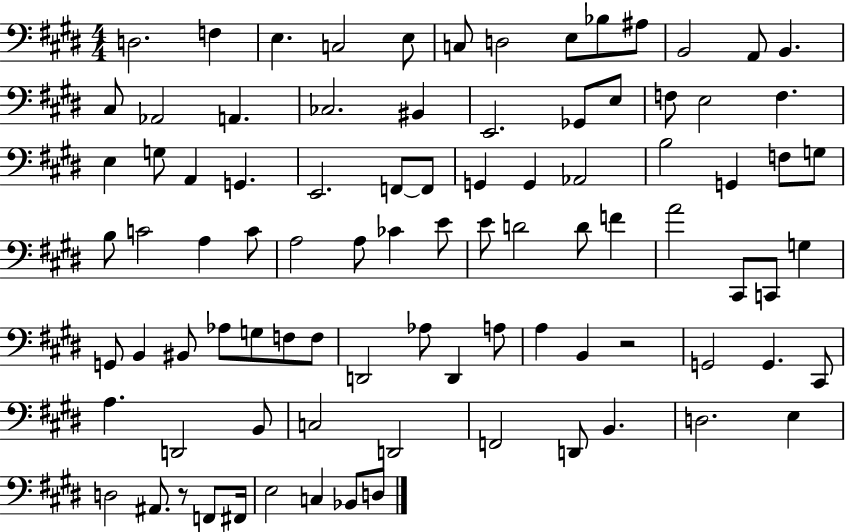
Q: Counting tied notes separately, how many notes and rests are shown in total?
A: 90